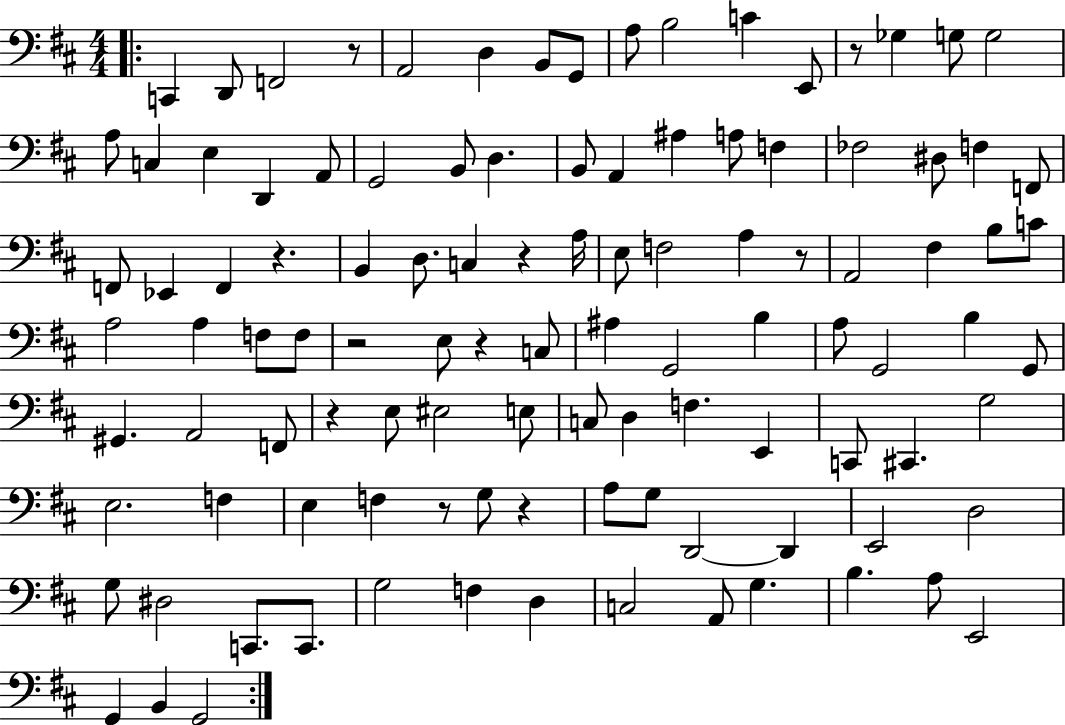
C2/q D2/e F2/h R/e A2/h D3/q B2/e G2/e A3/e B3/h C4/q E2/e R/e Gb3/q G3/e G3/h A3/e C3/q E3/q D2/q A2/e G2/h B2/e D3/q. B2/e A2/q A#3/q A3/e F3/q Fb3/h D#3/e F3/q F2/e F2/e Eb2/q F2/q R/q. B2/q D3/e. C3/q R/q A3/s E3/e F3/h A3/q R/e A2/h F#3/q B3/e C4/e A3/h A3/q F3/e F3/e R/h E3/e R/q C3/e A#3/q G2/h B3/q A3/e G2/h B3/q G2/e G#2/q. A2/h F2/e R/q E3/e E#3/h E3/e C3/e D3/q F3/q. E2/q C2/e C#2/q. G3/h E3/h. F3/q E3/q F3/q R/e G3/e R/q A3/e G3/e D2/h D2/q E2/h D3/h G3/e D#3/h C2/e. C2/e. G3/h F3/q D3/q C3/h A2/e G3/q. B3/q. A3/e E2/h G2/q B2/q G2/h